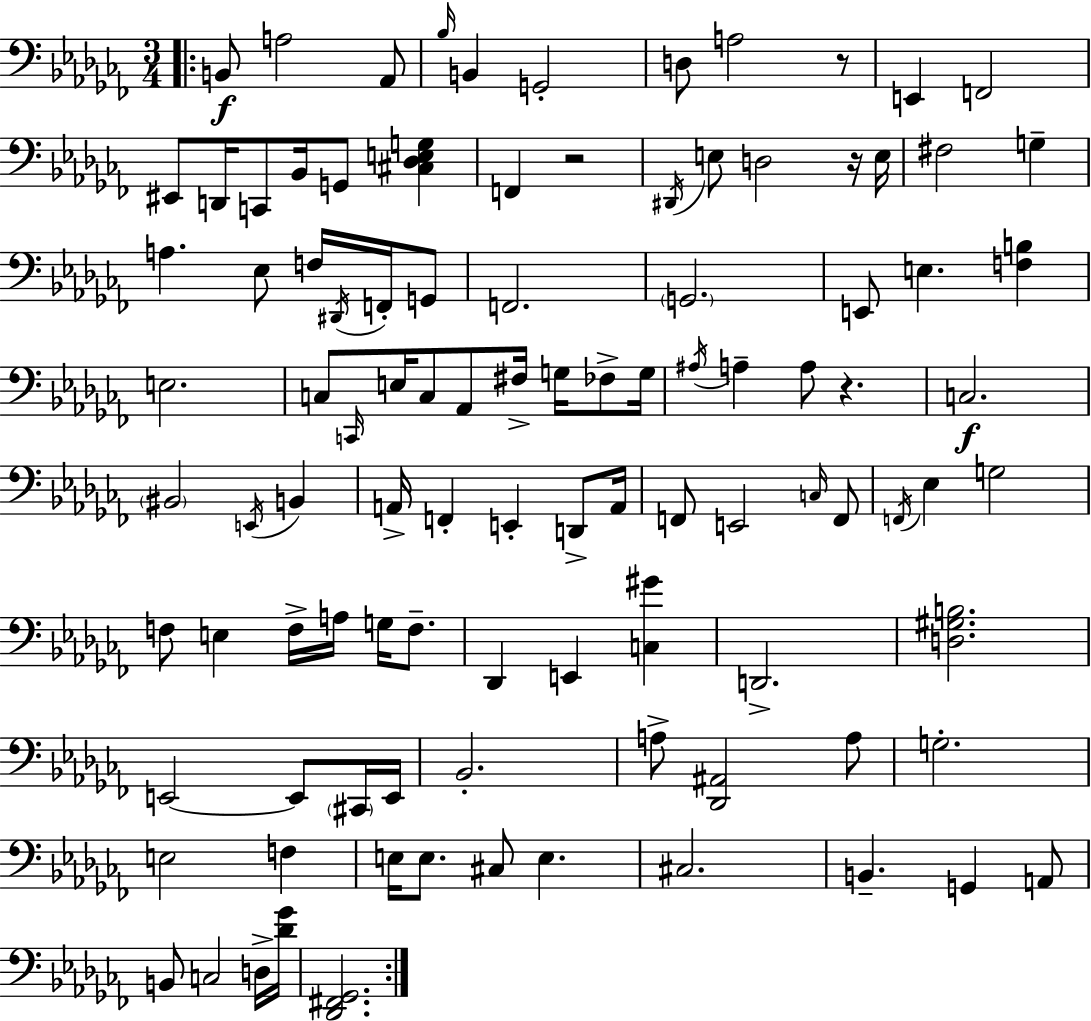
B2/e A3/h Ab2/e {Bb3/s} B2/q G2/h D3/e A3/h R/e E2/q F2/h E#2/e D2/s C2/e Bb2/s G2/e [C#3,Db3,E3,G3]/q F2/q R/h {D#2/s} E3/e D3/h R/s E3/s F#3/h G3/q A3/q. Eb3/e F3/s {D#2/s} F2/s G2/e F2/h. G2/h. E2/e E3/q. [F3,B3]/q E3/h. C3/e {C2/s} E3/s C3/e Ab2/e F#3/s G3/s Fb3/e G3/s {A#3/s} A3/q A3/e R/q. C3/h. B#2/h {E2/s} B2/q A2/s F2/q E2/q D2/e A2/s F2/e E2/h {C3/s} F2/e {F2/s} Eb3/q G3/h F3/e E3/q F3/s A3/s G3/s F3/e. Db2/q E2/q [C3,G#4]/q D2/h. [D3,G#3,B3]/h. E2/h E2/e C#2/s E2/s Bb2/h. A3/e [Db2,A#2]/h A3/e G3/h. E3/h F3/q E3/s E3/e. C#3/e E3/q. C#3/h. B2/q. G2/q A2/e B2/e C3/h D3/s [Db4,Gb4]/s [Db2,F#2,Gb2]/h.